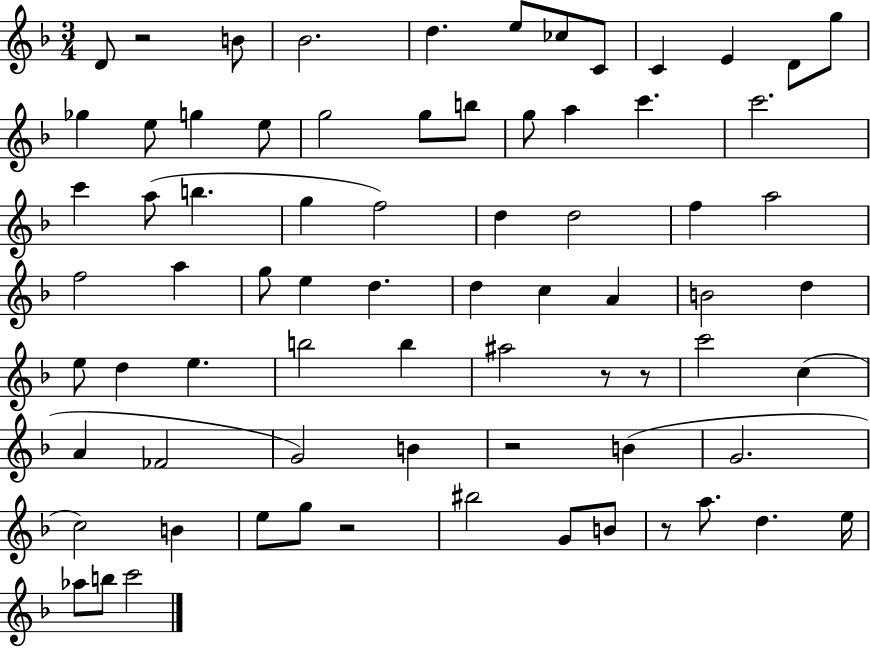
X:1
T:
M:3/4
L:1/8
K:F
D z4 =B | B6 | d3 e _c =C | C2 E2 D g |
_g2 e =g2 e | g4 g =b | g a2 c'3 | c'6 |
c'2 (a =b3 | g2 f4) | d2 d4 | f2 a4 |
f4 a2 | g e2 d3 | d2 c2 A2 | =B4 d2 |
e d2 e3 | =b4 =b2 | ^a4 z z | c'4 (c2 |
A2 _F4 | G4) =B2 | z4 (=B2 | G6 |
c4) =B2 | e g z4 | ^b4 G =B | z a3/2 d3 e/2 |
_a =b c'4 |]